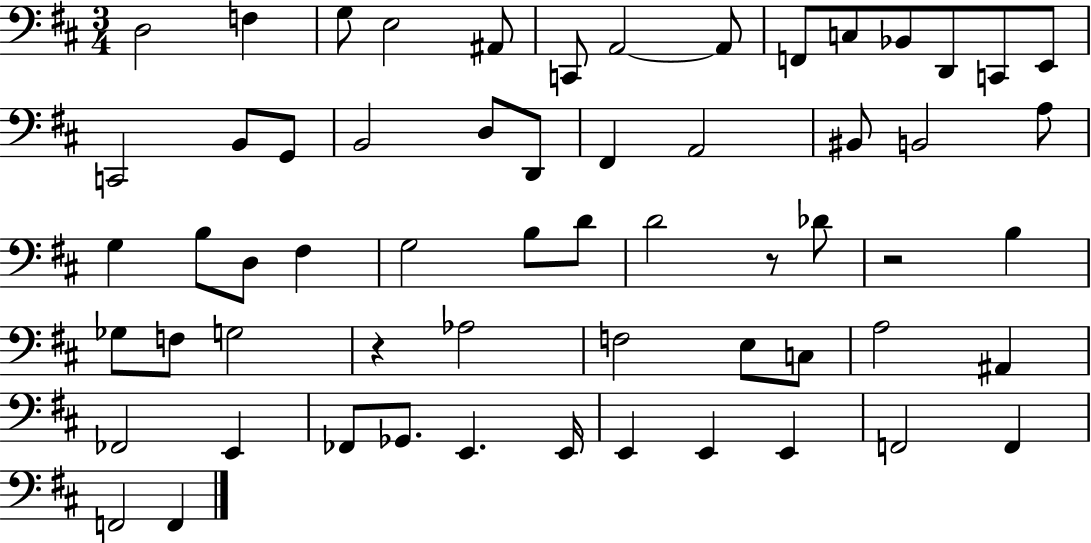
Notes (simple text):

D3/h F3/q G3/e E3/h A#2/e C2/e A2/h A2/e F2/e C3/e Bb2/e D2/e C2/e E2/e C2/h B2/e G2/e B2/h D3/e D2/e F#2/q A2/h B#2/e B2/h A3/e G3/q B3/e D3/e F#3/q G3/h B3/e D4/e D4/h R/e Db4/e R/h B3/q Gb3/e F3/e G3/h R/q Ab3/h F3/h E3/e C3/e A3/h A#2/q Fb2/h E2/q Fb2/e Gb2/e. E2/q. E2/s E2/q E2/q E2/q F2/h F2/q F2/h F2/q